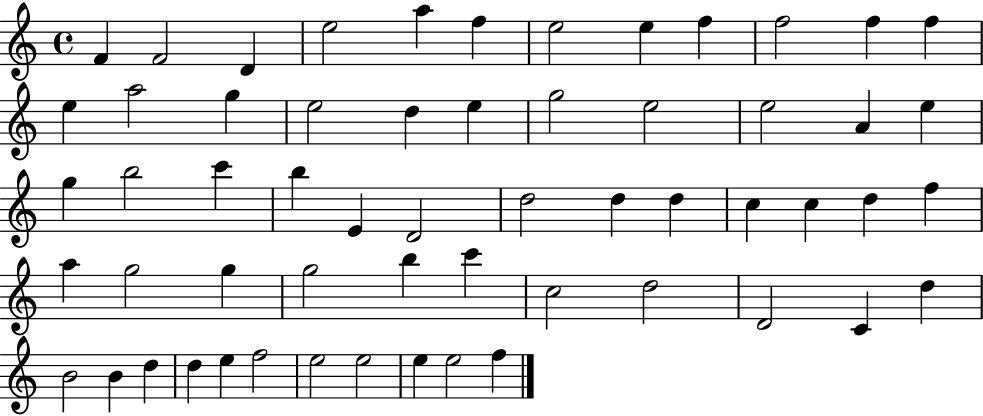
{
  \clef treble
  \time 4/4
  \defaultTimeSignature
  \key c \major
  f'4 f'2 d'4 | e''2 a''4 f''4 | e''2 e''4 f''4 | f''2 f''4 f''4 | \break e''4 a''2 g''4 | e''2 d''4 e''4 | g''2 e''2 | e''2 a'4 e''4 | \break g''4 b''2 c'''4 | b''4 e'4 d'2 | d''2 d''4 d''4 | c''4 c''4 d''4 f''4 | \break a''4 g''2 g''4 | g''2 b''4 c'''4 | c''2 d''2 | d'2 c'4 d''4 | \break b'2 b'4 d''4 | d''4 e''4 f''2 | e''2 e''2 | e''4 e''2 f''4 | \break \bar "|."
}